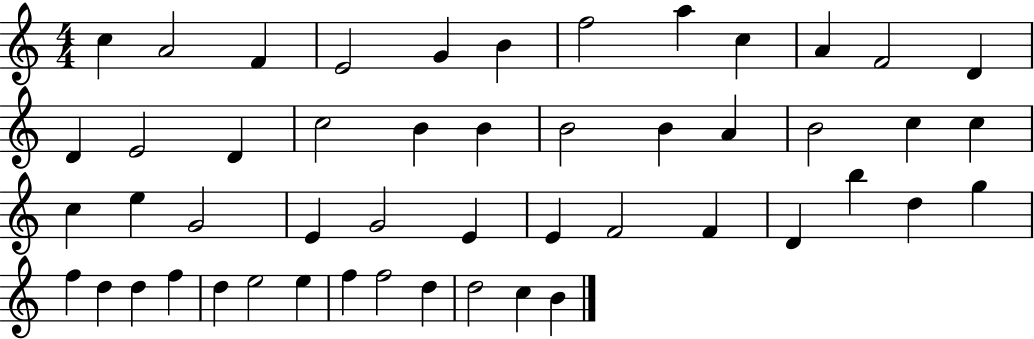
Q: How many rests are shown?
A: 0